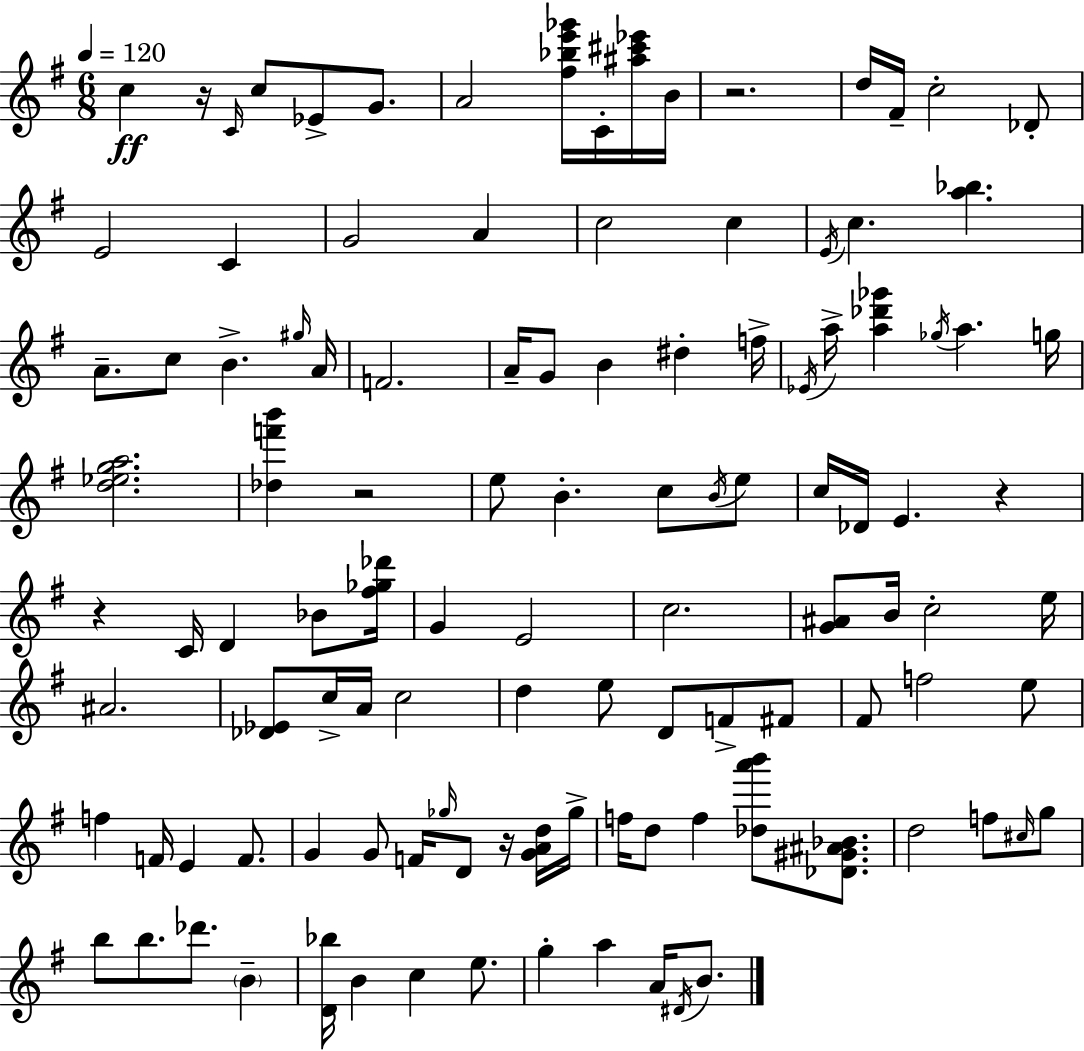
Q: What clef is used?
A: treble